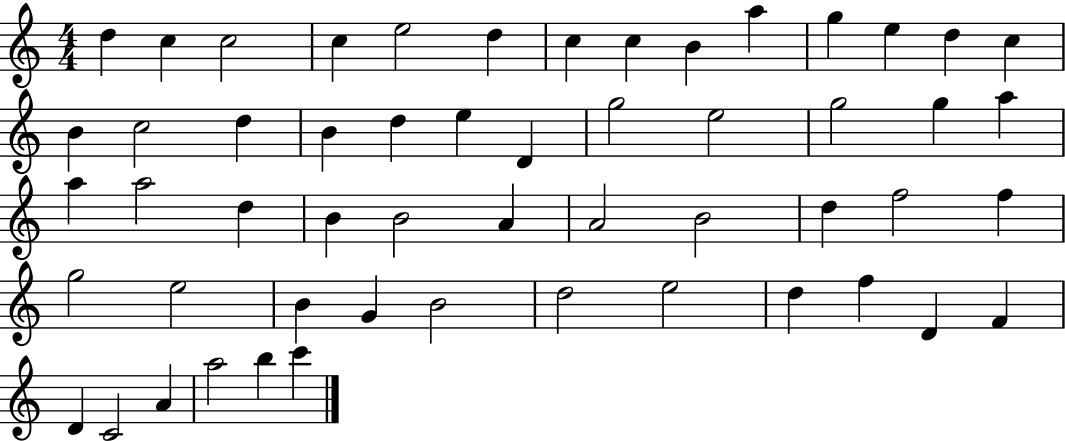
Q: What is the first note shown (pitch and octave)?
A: D5